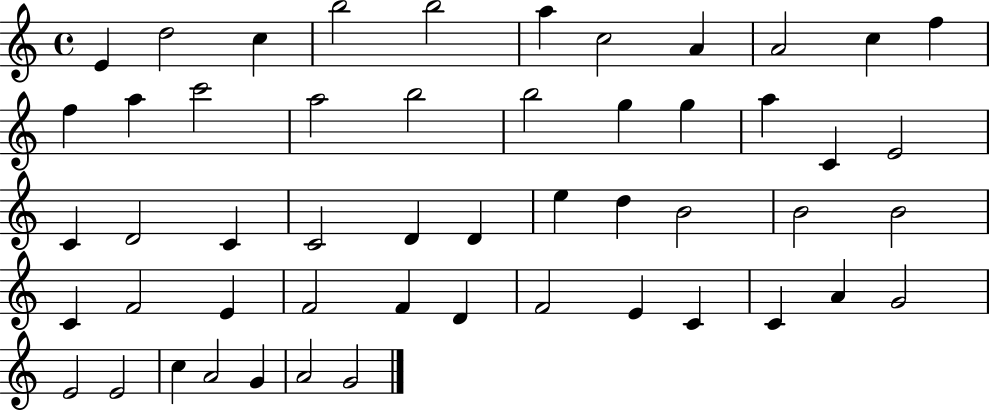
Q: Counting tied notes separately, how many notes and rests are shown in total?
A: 52